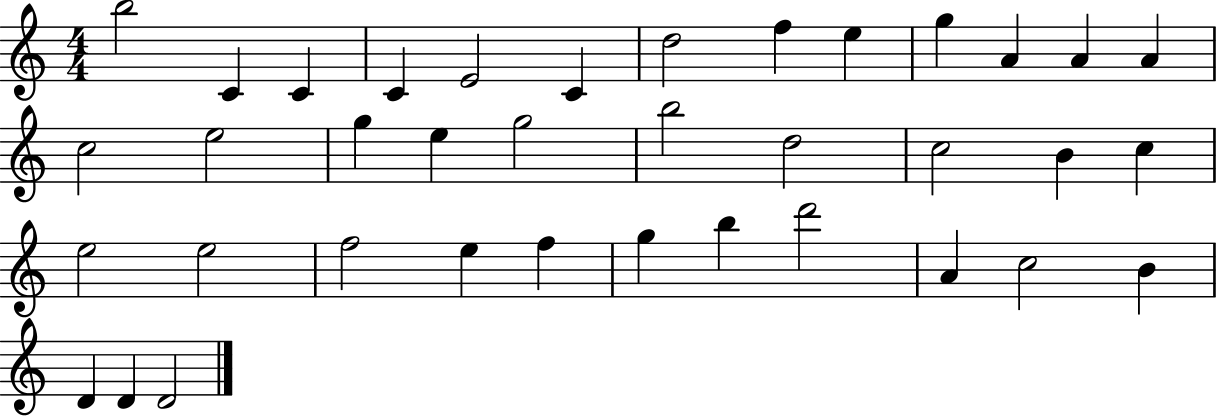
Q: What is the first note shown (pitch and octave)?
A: B5